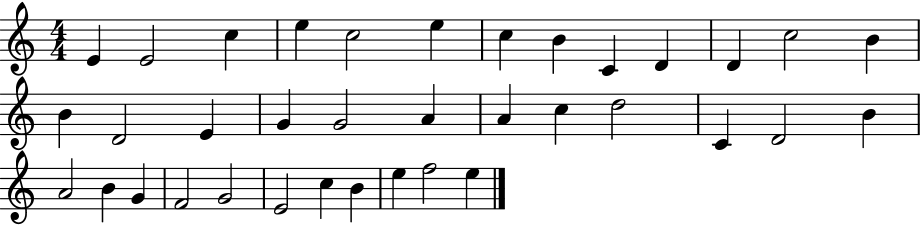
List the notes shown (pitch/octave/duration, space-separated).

E4/q E4/h C5/q E5/q C5/h E5/q C5/q B4/q C4/q D4/q D4/q C5/h B4/q B4/q D4/h E4/q G4/q G4/h A4/q A4/q C5/q D5/h C4/q D4/h B4/q A4/h B4/q G4/q F4/h G4/h E4/h C5/q B4/q E5/q F5/h E5/q